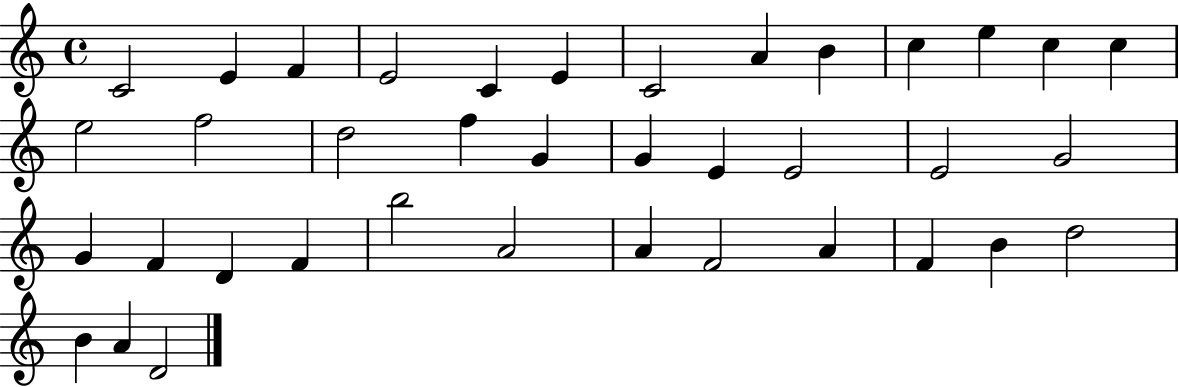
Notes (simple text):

C4/h E4/q F4/q E4/h C4/q E4/q C4/h A4/q B4/q C5/q E5/q C5/q C5/q E5/h F5/h D5/h F5/q G4/q G4/q E4/q E4/h E4/h G4/h G4/q F4/q D4/q F4/q B5/h A4/h A4/q F4/h A4/q F4/q B4/q D5/h B4/q A4/q D4/h